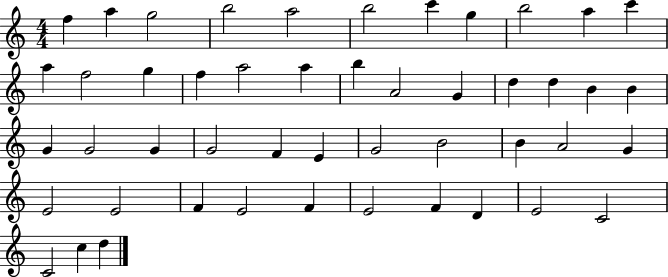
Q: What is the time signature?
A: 4/4